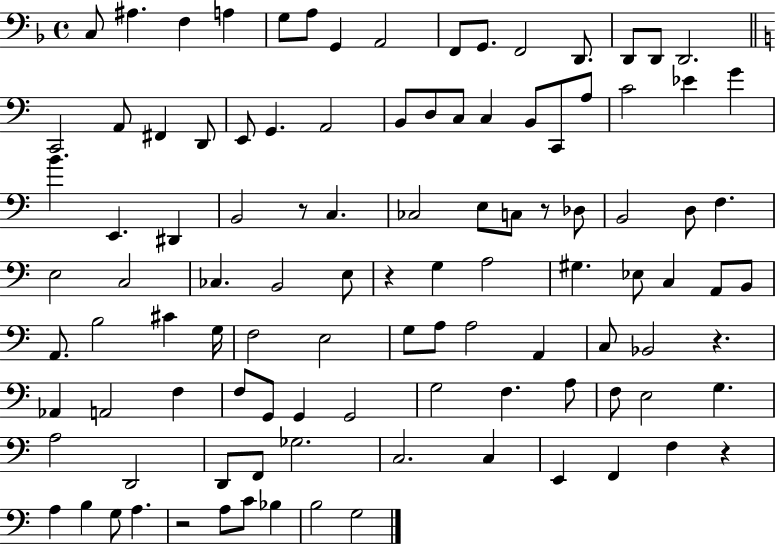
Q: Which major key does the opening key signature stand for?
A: F major